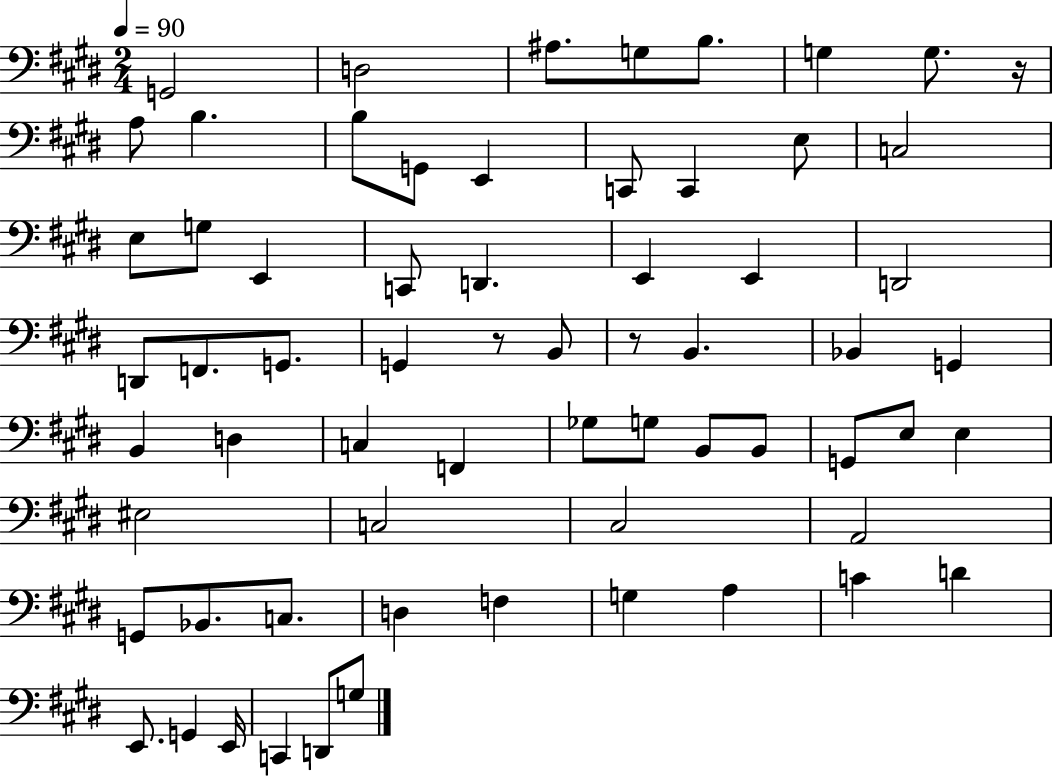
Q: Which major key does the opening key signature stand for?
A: E major